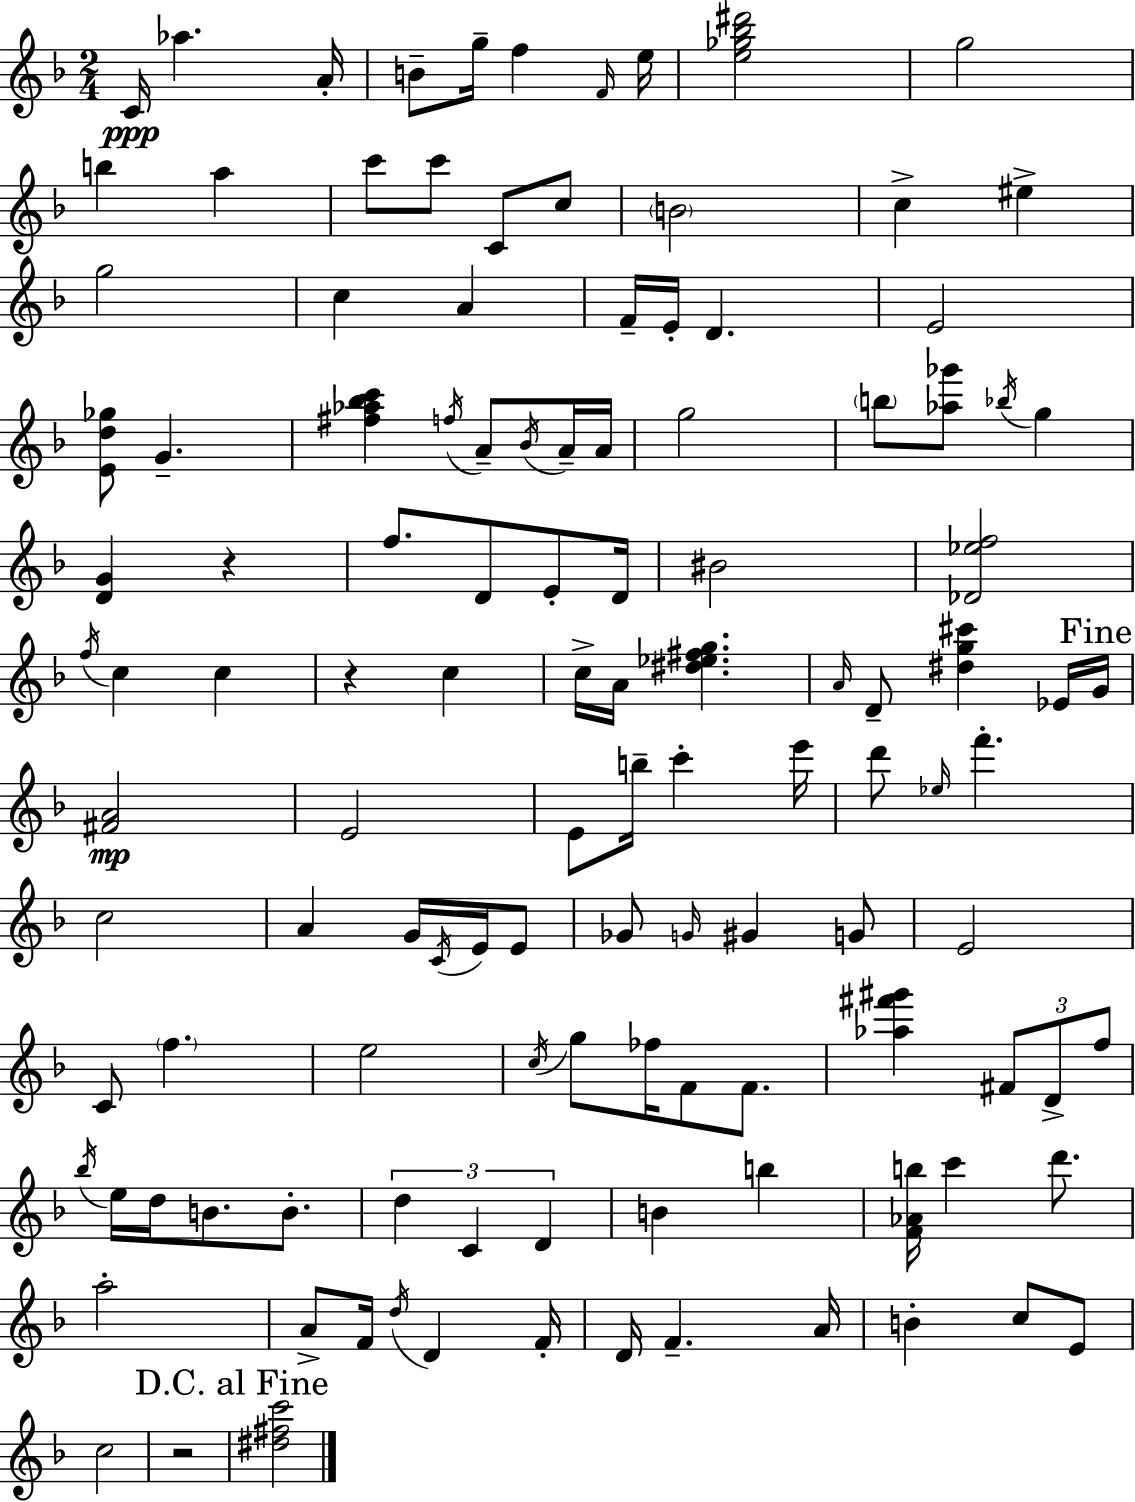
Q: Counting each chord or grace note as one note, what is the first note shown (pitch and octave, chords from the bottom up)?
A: C4